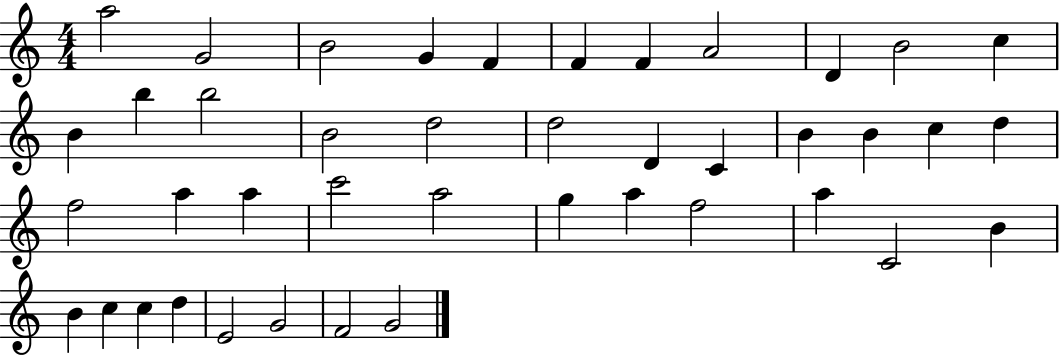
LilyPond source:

{
  \clef treble
  \numericTimeSignature
  \time 4/4
  \key c \major
  a''2 g'2 | b'2 g'4 f'4 | f'4 f'4 a'2 | d'4 b'2 c''4 | \break b'4 b''4 b''2 | b'2 d''2 | d''2 d'4 c'4 | b'4 b'4 c''4 d''4 | \break f''2 a''4 a''4 | c'''2 a''2 | g''4 a''4 f''2 | a''4 c'2 b'4 | \break b'4 c''4 c''4 d''4 | e'2 g'2 | f'2 g'2 | \bar "|."
}